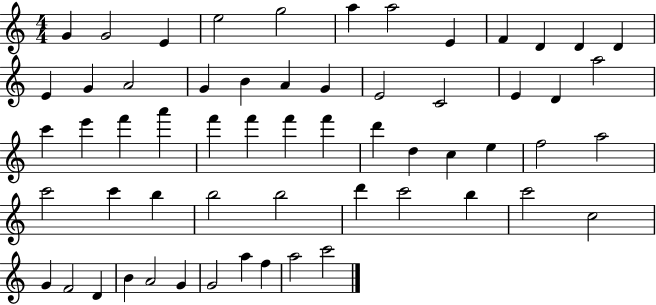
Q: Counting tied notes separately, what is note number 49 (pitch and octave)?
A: G4